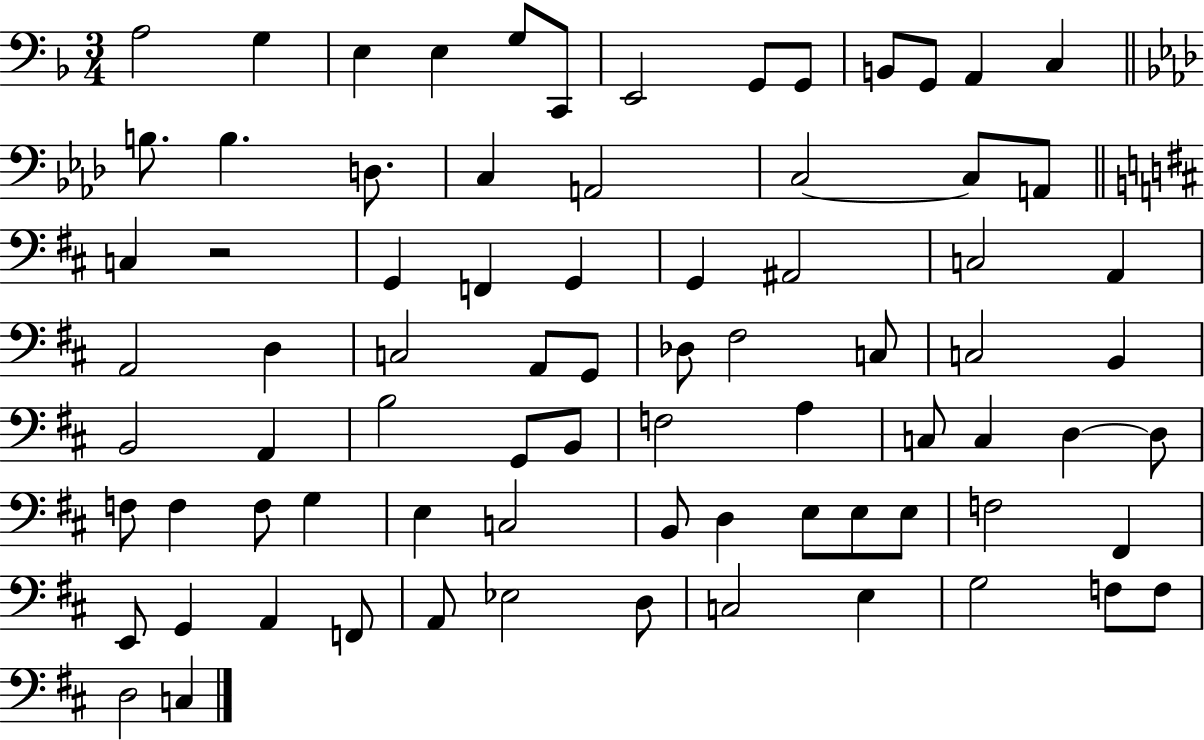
X:1
T:
M:3/4
L:1/8
K:F clef=bass
A,4 G,2 | E,2 E,2 G, C,, | E,,4 G,, G,, | =B,, G,, A,,2 C,2 ||
K:Fm clef=bass
=B,3/2 =B,3 =D,3/2 | C,2 =A,,4 | C,4- C, =A,, ||
K:D clef=bass
=C,2 z4 | G,,2 =F,,2 G,,2 | G,,2 ^A,,4 | =C,4 A,,2 |
A,,4 D,2 | =C,4 A,, G,, | _D, F,4 =C, | =C,4 B,,2 |
B,,4 A,,2 | B,4 G,, B,, | =F,4 A,2 | =C, =C,2 D,2- D, |
=F, =F,2 =F, G,2 | E,2 =C,4 | B,, D,2 E, E, E, | =F,4 ^F,,2 |
E,, G,,2 A,,2 =F,, | A,, _E,4 D, | =C,4 E,2 | G,4 =F, =F, |
D,4 =C,2 |]